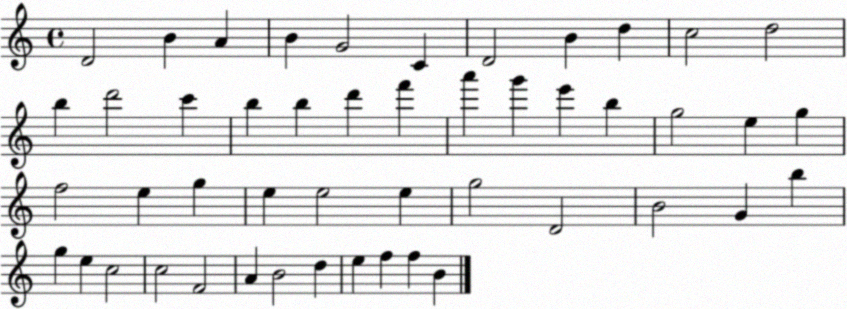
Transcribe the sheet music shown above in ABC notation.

X:1
T:
M:C
L:1/8
K:C
D4 B2 A2 | B2 G4 C2 | D4 B2 d2 | c4 d4 |
b2 d'4 c'2 | b2 b2 d'2 f'2 | a'2 g'2 e'2 b2 | g4 e2 g2 |
f4 e2 g2 | e2 e4 e2 | g4 D4 | B4 G2 b2 |
g2 e2 c4 | c4 F4 | A2 B4 d2 | e2 f2 f2 B2 |]